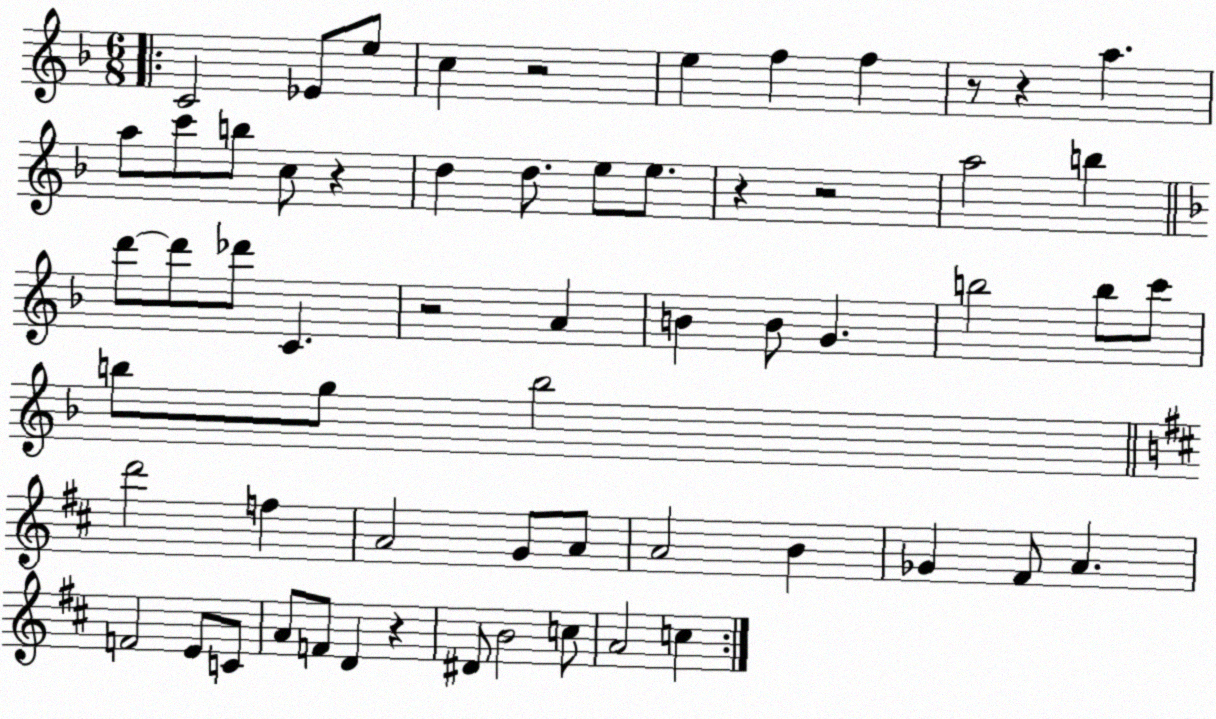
X:1
T:
M:6/8
L:1/8
K:F
|: C4 _E =e | c2 z4 | e2 f2 f2 | z z2 a3 |
a c' =b c z2 | d2 d3/2 e e3/2 | z2 z4 | a4 =b2 ||
K:Dm
d'- d' _d' C3 | z4 A2 | =B2 =B G3 | =b4 =b c' |
=b g =b4 ||
K:D
d'4 =f2 | A4 G A | A4 B2 | _G2 F A3 |
=F4 E =C | A =F D2 z2 | ^D B4 =c | A4 =c2 :|